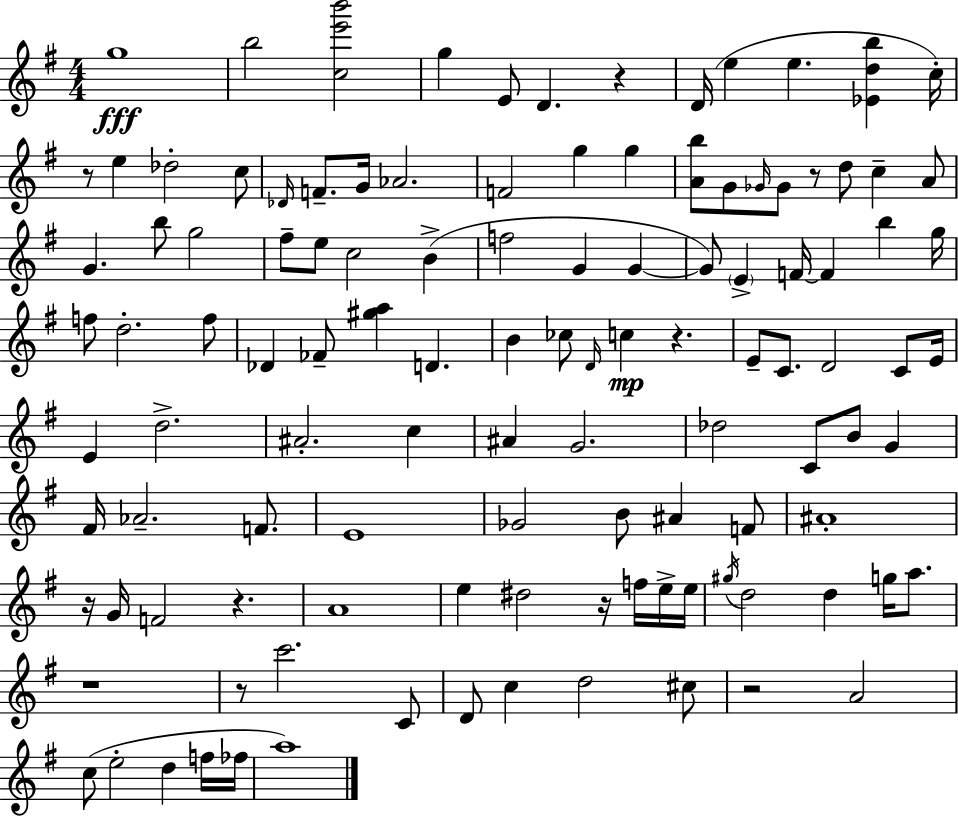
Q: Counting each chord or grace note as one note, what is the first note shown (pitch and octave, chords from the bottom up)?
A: G5